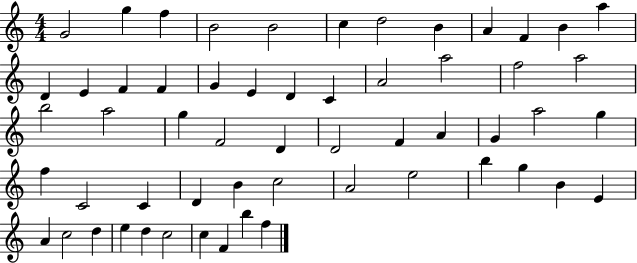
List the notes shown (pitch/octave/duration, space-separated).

G4/h G5/q F5/q B4/h B4/h C5/q D5/h B4/q A4/q F4/q B4/q A5/q D4/q E4/q F4/q F4/q G4/q E4/q D4/q C4/q A4/h A5/h F5/h A5/h B5/h A5/h G5/q F4/h D4/q D4/h F4/q A4/q G4/q A5/h G5/q F5/q C4/h C4/q D4/q B4/q C5/h A4/h E5/h B5/q G5/q B4/q E4/q A4/q C5/h D5/q E5/q D5/q C5/h C5/q F4/q B5/q F5/q